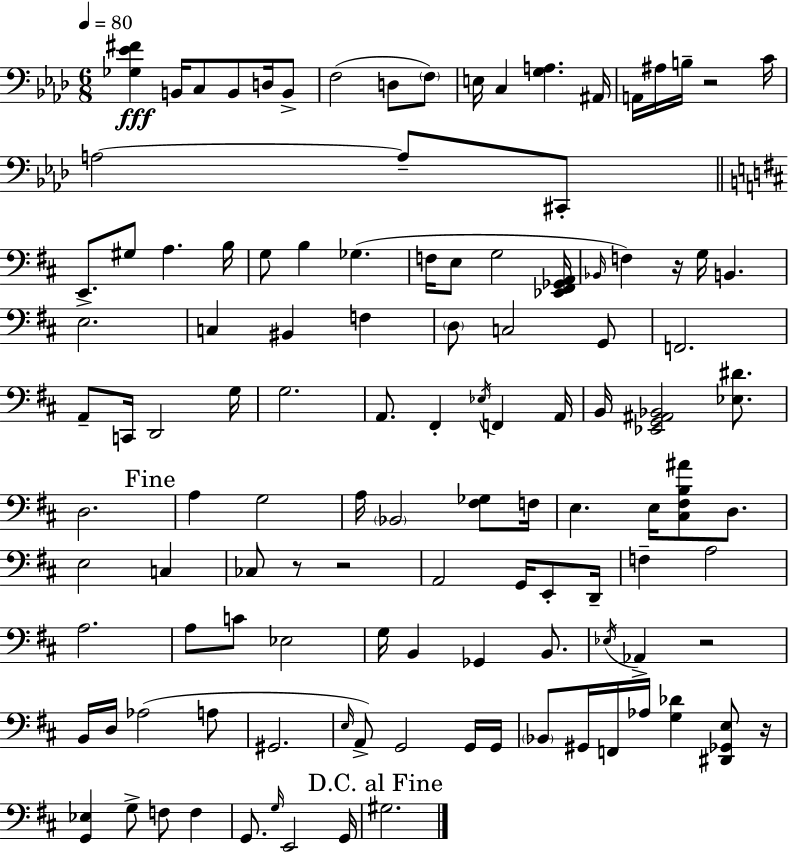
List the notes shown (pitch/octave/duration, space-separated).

[Gb3,Eb4,F#4]/q B2/s C3/e B2/e D3/s B2/e F3/h D3/e F3/e E3/s C3/q [G3,A3]/q. A#2/s A2/s A#3/s B3/s R/h C4/s A3/h A3/e C#2/e E2/e. G#3/e A3/q. B3/s G3/e B3/q Gb3/q. F3/s E3/e G3/h [Eb2,F#2,Gb2,A2]/s {Bb2/s} F3/q R/s G3/s B2/q. E3/h. C3/q B#2/q F3/q D3/e C3/h G2/e F2/h. A2/e C2/s D2/h G3/s G3/h. A2/e. F#2/q {Eb3/s} F2/q A2/s B2/s [Eb2,G2,A#2,Bb2]/h [Eb3,D#4]/e. D3/h. A3/q G3/h A3/s Bb2/h [F#3,Gb3]/e F3/s E3/q. E3/s [C#3,F#3,B3,A#4]/e D3/e. E3/h C3/q Cb3/e R/e R/h A2/h G2/s E2/e D2/s F3/q A3/h A3/h. A3/e C4/e Eb3/h G3/s B2/q Gb2/q B2/e. {Eb3/s} Ab2/q R/h B2/s D3/s Ab3/h A3/e G#2/h. {E3/s} A2/e G2/h G2/s G2/s Bb2/e G#2/s F2/s Ab3/s [G3,Db4]/q [D#2,Gb2,E3]/e R/s [G2,Eb3]/q G3/e F3/e F3/q G2/e. {G3/s} E2/h G2/s G#3/h.